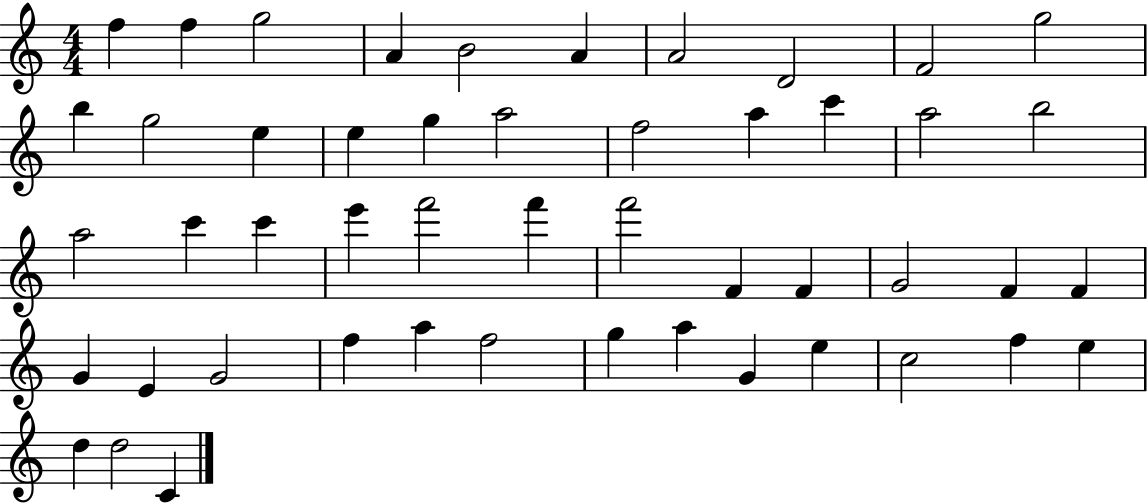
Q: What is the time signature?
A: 4/4